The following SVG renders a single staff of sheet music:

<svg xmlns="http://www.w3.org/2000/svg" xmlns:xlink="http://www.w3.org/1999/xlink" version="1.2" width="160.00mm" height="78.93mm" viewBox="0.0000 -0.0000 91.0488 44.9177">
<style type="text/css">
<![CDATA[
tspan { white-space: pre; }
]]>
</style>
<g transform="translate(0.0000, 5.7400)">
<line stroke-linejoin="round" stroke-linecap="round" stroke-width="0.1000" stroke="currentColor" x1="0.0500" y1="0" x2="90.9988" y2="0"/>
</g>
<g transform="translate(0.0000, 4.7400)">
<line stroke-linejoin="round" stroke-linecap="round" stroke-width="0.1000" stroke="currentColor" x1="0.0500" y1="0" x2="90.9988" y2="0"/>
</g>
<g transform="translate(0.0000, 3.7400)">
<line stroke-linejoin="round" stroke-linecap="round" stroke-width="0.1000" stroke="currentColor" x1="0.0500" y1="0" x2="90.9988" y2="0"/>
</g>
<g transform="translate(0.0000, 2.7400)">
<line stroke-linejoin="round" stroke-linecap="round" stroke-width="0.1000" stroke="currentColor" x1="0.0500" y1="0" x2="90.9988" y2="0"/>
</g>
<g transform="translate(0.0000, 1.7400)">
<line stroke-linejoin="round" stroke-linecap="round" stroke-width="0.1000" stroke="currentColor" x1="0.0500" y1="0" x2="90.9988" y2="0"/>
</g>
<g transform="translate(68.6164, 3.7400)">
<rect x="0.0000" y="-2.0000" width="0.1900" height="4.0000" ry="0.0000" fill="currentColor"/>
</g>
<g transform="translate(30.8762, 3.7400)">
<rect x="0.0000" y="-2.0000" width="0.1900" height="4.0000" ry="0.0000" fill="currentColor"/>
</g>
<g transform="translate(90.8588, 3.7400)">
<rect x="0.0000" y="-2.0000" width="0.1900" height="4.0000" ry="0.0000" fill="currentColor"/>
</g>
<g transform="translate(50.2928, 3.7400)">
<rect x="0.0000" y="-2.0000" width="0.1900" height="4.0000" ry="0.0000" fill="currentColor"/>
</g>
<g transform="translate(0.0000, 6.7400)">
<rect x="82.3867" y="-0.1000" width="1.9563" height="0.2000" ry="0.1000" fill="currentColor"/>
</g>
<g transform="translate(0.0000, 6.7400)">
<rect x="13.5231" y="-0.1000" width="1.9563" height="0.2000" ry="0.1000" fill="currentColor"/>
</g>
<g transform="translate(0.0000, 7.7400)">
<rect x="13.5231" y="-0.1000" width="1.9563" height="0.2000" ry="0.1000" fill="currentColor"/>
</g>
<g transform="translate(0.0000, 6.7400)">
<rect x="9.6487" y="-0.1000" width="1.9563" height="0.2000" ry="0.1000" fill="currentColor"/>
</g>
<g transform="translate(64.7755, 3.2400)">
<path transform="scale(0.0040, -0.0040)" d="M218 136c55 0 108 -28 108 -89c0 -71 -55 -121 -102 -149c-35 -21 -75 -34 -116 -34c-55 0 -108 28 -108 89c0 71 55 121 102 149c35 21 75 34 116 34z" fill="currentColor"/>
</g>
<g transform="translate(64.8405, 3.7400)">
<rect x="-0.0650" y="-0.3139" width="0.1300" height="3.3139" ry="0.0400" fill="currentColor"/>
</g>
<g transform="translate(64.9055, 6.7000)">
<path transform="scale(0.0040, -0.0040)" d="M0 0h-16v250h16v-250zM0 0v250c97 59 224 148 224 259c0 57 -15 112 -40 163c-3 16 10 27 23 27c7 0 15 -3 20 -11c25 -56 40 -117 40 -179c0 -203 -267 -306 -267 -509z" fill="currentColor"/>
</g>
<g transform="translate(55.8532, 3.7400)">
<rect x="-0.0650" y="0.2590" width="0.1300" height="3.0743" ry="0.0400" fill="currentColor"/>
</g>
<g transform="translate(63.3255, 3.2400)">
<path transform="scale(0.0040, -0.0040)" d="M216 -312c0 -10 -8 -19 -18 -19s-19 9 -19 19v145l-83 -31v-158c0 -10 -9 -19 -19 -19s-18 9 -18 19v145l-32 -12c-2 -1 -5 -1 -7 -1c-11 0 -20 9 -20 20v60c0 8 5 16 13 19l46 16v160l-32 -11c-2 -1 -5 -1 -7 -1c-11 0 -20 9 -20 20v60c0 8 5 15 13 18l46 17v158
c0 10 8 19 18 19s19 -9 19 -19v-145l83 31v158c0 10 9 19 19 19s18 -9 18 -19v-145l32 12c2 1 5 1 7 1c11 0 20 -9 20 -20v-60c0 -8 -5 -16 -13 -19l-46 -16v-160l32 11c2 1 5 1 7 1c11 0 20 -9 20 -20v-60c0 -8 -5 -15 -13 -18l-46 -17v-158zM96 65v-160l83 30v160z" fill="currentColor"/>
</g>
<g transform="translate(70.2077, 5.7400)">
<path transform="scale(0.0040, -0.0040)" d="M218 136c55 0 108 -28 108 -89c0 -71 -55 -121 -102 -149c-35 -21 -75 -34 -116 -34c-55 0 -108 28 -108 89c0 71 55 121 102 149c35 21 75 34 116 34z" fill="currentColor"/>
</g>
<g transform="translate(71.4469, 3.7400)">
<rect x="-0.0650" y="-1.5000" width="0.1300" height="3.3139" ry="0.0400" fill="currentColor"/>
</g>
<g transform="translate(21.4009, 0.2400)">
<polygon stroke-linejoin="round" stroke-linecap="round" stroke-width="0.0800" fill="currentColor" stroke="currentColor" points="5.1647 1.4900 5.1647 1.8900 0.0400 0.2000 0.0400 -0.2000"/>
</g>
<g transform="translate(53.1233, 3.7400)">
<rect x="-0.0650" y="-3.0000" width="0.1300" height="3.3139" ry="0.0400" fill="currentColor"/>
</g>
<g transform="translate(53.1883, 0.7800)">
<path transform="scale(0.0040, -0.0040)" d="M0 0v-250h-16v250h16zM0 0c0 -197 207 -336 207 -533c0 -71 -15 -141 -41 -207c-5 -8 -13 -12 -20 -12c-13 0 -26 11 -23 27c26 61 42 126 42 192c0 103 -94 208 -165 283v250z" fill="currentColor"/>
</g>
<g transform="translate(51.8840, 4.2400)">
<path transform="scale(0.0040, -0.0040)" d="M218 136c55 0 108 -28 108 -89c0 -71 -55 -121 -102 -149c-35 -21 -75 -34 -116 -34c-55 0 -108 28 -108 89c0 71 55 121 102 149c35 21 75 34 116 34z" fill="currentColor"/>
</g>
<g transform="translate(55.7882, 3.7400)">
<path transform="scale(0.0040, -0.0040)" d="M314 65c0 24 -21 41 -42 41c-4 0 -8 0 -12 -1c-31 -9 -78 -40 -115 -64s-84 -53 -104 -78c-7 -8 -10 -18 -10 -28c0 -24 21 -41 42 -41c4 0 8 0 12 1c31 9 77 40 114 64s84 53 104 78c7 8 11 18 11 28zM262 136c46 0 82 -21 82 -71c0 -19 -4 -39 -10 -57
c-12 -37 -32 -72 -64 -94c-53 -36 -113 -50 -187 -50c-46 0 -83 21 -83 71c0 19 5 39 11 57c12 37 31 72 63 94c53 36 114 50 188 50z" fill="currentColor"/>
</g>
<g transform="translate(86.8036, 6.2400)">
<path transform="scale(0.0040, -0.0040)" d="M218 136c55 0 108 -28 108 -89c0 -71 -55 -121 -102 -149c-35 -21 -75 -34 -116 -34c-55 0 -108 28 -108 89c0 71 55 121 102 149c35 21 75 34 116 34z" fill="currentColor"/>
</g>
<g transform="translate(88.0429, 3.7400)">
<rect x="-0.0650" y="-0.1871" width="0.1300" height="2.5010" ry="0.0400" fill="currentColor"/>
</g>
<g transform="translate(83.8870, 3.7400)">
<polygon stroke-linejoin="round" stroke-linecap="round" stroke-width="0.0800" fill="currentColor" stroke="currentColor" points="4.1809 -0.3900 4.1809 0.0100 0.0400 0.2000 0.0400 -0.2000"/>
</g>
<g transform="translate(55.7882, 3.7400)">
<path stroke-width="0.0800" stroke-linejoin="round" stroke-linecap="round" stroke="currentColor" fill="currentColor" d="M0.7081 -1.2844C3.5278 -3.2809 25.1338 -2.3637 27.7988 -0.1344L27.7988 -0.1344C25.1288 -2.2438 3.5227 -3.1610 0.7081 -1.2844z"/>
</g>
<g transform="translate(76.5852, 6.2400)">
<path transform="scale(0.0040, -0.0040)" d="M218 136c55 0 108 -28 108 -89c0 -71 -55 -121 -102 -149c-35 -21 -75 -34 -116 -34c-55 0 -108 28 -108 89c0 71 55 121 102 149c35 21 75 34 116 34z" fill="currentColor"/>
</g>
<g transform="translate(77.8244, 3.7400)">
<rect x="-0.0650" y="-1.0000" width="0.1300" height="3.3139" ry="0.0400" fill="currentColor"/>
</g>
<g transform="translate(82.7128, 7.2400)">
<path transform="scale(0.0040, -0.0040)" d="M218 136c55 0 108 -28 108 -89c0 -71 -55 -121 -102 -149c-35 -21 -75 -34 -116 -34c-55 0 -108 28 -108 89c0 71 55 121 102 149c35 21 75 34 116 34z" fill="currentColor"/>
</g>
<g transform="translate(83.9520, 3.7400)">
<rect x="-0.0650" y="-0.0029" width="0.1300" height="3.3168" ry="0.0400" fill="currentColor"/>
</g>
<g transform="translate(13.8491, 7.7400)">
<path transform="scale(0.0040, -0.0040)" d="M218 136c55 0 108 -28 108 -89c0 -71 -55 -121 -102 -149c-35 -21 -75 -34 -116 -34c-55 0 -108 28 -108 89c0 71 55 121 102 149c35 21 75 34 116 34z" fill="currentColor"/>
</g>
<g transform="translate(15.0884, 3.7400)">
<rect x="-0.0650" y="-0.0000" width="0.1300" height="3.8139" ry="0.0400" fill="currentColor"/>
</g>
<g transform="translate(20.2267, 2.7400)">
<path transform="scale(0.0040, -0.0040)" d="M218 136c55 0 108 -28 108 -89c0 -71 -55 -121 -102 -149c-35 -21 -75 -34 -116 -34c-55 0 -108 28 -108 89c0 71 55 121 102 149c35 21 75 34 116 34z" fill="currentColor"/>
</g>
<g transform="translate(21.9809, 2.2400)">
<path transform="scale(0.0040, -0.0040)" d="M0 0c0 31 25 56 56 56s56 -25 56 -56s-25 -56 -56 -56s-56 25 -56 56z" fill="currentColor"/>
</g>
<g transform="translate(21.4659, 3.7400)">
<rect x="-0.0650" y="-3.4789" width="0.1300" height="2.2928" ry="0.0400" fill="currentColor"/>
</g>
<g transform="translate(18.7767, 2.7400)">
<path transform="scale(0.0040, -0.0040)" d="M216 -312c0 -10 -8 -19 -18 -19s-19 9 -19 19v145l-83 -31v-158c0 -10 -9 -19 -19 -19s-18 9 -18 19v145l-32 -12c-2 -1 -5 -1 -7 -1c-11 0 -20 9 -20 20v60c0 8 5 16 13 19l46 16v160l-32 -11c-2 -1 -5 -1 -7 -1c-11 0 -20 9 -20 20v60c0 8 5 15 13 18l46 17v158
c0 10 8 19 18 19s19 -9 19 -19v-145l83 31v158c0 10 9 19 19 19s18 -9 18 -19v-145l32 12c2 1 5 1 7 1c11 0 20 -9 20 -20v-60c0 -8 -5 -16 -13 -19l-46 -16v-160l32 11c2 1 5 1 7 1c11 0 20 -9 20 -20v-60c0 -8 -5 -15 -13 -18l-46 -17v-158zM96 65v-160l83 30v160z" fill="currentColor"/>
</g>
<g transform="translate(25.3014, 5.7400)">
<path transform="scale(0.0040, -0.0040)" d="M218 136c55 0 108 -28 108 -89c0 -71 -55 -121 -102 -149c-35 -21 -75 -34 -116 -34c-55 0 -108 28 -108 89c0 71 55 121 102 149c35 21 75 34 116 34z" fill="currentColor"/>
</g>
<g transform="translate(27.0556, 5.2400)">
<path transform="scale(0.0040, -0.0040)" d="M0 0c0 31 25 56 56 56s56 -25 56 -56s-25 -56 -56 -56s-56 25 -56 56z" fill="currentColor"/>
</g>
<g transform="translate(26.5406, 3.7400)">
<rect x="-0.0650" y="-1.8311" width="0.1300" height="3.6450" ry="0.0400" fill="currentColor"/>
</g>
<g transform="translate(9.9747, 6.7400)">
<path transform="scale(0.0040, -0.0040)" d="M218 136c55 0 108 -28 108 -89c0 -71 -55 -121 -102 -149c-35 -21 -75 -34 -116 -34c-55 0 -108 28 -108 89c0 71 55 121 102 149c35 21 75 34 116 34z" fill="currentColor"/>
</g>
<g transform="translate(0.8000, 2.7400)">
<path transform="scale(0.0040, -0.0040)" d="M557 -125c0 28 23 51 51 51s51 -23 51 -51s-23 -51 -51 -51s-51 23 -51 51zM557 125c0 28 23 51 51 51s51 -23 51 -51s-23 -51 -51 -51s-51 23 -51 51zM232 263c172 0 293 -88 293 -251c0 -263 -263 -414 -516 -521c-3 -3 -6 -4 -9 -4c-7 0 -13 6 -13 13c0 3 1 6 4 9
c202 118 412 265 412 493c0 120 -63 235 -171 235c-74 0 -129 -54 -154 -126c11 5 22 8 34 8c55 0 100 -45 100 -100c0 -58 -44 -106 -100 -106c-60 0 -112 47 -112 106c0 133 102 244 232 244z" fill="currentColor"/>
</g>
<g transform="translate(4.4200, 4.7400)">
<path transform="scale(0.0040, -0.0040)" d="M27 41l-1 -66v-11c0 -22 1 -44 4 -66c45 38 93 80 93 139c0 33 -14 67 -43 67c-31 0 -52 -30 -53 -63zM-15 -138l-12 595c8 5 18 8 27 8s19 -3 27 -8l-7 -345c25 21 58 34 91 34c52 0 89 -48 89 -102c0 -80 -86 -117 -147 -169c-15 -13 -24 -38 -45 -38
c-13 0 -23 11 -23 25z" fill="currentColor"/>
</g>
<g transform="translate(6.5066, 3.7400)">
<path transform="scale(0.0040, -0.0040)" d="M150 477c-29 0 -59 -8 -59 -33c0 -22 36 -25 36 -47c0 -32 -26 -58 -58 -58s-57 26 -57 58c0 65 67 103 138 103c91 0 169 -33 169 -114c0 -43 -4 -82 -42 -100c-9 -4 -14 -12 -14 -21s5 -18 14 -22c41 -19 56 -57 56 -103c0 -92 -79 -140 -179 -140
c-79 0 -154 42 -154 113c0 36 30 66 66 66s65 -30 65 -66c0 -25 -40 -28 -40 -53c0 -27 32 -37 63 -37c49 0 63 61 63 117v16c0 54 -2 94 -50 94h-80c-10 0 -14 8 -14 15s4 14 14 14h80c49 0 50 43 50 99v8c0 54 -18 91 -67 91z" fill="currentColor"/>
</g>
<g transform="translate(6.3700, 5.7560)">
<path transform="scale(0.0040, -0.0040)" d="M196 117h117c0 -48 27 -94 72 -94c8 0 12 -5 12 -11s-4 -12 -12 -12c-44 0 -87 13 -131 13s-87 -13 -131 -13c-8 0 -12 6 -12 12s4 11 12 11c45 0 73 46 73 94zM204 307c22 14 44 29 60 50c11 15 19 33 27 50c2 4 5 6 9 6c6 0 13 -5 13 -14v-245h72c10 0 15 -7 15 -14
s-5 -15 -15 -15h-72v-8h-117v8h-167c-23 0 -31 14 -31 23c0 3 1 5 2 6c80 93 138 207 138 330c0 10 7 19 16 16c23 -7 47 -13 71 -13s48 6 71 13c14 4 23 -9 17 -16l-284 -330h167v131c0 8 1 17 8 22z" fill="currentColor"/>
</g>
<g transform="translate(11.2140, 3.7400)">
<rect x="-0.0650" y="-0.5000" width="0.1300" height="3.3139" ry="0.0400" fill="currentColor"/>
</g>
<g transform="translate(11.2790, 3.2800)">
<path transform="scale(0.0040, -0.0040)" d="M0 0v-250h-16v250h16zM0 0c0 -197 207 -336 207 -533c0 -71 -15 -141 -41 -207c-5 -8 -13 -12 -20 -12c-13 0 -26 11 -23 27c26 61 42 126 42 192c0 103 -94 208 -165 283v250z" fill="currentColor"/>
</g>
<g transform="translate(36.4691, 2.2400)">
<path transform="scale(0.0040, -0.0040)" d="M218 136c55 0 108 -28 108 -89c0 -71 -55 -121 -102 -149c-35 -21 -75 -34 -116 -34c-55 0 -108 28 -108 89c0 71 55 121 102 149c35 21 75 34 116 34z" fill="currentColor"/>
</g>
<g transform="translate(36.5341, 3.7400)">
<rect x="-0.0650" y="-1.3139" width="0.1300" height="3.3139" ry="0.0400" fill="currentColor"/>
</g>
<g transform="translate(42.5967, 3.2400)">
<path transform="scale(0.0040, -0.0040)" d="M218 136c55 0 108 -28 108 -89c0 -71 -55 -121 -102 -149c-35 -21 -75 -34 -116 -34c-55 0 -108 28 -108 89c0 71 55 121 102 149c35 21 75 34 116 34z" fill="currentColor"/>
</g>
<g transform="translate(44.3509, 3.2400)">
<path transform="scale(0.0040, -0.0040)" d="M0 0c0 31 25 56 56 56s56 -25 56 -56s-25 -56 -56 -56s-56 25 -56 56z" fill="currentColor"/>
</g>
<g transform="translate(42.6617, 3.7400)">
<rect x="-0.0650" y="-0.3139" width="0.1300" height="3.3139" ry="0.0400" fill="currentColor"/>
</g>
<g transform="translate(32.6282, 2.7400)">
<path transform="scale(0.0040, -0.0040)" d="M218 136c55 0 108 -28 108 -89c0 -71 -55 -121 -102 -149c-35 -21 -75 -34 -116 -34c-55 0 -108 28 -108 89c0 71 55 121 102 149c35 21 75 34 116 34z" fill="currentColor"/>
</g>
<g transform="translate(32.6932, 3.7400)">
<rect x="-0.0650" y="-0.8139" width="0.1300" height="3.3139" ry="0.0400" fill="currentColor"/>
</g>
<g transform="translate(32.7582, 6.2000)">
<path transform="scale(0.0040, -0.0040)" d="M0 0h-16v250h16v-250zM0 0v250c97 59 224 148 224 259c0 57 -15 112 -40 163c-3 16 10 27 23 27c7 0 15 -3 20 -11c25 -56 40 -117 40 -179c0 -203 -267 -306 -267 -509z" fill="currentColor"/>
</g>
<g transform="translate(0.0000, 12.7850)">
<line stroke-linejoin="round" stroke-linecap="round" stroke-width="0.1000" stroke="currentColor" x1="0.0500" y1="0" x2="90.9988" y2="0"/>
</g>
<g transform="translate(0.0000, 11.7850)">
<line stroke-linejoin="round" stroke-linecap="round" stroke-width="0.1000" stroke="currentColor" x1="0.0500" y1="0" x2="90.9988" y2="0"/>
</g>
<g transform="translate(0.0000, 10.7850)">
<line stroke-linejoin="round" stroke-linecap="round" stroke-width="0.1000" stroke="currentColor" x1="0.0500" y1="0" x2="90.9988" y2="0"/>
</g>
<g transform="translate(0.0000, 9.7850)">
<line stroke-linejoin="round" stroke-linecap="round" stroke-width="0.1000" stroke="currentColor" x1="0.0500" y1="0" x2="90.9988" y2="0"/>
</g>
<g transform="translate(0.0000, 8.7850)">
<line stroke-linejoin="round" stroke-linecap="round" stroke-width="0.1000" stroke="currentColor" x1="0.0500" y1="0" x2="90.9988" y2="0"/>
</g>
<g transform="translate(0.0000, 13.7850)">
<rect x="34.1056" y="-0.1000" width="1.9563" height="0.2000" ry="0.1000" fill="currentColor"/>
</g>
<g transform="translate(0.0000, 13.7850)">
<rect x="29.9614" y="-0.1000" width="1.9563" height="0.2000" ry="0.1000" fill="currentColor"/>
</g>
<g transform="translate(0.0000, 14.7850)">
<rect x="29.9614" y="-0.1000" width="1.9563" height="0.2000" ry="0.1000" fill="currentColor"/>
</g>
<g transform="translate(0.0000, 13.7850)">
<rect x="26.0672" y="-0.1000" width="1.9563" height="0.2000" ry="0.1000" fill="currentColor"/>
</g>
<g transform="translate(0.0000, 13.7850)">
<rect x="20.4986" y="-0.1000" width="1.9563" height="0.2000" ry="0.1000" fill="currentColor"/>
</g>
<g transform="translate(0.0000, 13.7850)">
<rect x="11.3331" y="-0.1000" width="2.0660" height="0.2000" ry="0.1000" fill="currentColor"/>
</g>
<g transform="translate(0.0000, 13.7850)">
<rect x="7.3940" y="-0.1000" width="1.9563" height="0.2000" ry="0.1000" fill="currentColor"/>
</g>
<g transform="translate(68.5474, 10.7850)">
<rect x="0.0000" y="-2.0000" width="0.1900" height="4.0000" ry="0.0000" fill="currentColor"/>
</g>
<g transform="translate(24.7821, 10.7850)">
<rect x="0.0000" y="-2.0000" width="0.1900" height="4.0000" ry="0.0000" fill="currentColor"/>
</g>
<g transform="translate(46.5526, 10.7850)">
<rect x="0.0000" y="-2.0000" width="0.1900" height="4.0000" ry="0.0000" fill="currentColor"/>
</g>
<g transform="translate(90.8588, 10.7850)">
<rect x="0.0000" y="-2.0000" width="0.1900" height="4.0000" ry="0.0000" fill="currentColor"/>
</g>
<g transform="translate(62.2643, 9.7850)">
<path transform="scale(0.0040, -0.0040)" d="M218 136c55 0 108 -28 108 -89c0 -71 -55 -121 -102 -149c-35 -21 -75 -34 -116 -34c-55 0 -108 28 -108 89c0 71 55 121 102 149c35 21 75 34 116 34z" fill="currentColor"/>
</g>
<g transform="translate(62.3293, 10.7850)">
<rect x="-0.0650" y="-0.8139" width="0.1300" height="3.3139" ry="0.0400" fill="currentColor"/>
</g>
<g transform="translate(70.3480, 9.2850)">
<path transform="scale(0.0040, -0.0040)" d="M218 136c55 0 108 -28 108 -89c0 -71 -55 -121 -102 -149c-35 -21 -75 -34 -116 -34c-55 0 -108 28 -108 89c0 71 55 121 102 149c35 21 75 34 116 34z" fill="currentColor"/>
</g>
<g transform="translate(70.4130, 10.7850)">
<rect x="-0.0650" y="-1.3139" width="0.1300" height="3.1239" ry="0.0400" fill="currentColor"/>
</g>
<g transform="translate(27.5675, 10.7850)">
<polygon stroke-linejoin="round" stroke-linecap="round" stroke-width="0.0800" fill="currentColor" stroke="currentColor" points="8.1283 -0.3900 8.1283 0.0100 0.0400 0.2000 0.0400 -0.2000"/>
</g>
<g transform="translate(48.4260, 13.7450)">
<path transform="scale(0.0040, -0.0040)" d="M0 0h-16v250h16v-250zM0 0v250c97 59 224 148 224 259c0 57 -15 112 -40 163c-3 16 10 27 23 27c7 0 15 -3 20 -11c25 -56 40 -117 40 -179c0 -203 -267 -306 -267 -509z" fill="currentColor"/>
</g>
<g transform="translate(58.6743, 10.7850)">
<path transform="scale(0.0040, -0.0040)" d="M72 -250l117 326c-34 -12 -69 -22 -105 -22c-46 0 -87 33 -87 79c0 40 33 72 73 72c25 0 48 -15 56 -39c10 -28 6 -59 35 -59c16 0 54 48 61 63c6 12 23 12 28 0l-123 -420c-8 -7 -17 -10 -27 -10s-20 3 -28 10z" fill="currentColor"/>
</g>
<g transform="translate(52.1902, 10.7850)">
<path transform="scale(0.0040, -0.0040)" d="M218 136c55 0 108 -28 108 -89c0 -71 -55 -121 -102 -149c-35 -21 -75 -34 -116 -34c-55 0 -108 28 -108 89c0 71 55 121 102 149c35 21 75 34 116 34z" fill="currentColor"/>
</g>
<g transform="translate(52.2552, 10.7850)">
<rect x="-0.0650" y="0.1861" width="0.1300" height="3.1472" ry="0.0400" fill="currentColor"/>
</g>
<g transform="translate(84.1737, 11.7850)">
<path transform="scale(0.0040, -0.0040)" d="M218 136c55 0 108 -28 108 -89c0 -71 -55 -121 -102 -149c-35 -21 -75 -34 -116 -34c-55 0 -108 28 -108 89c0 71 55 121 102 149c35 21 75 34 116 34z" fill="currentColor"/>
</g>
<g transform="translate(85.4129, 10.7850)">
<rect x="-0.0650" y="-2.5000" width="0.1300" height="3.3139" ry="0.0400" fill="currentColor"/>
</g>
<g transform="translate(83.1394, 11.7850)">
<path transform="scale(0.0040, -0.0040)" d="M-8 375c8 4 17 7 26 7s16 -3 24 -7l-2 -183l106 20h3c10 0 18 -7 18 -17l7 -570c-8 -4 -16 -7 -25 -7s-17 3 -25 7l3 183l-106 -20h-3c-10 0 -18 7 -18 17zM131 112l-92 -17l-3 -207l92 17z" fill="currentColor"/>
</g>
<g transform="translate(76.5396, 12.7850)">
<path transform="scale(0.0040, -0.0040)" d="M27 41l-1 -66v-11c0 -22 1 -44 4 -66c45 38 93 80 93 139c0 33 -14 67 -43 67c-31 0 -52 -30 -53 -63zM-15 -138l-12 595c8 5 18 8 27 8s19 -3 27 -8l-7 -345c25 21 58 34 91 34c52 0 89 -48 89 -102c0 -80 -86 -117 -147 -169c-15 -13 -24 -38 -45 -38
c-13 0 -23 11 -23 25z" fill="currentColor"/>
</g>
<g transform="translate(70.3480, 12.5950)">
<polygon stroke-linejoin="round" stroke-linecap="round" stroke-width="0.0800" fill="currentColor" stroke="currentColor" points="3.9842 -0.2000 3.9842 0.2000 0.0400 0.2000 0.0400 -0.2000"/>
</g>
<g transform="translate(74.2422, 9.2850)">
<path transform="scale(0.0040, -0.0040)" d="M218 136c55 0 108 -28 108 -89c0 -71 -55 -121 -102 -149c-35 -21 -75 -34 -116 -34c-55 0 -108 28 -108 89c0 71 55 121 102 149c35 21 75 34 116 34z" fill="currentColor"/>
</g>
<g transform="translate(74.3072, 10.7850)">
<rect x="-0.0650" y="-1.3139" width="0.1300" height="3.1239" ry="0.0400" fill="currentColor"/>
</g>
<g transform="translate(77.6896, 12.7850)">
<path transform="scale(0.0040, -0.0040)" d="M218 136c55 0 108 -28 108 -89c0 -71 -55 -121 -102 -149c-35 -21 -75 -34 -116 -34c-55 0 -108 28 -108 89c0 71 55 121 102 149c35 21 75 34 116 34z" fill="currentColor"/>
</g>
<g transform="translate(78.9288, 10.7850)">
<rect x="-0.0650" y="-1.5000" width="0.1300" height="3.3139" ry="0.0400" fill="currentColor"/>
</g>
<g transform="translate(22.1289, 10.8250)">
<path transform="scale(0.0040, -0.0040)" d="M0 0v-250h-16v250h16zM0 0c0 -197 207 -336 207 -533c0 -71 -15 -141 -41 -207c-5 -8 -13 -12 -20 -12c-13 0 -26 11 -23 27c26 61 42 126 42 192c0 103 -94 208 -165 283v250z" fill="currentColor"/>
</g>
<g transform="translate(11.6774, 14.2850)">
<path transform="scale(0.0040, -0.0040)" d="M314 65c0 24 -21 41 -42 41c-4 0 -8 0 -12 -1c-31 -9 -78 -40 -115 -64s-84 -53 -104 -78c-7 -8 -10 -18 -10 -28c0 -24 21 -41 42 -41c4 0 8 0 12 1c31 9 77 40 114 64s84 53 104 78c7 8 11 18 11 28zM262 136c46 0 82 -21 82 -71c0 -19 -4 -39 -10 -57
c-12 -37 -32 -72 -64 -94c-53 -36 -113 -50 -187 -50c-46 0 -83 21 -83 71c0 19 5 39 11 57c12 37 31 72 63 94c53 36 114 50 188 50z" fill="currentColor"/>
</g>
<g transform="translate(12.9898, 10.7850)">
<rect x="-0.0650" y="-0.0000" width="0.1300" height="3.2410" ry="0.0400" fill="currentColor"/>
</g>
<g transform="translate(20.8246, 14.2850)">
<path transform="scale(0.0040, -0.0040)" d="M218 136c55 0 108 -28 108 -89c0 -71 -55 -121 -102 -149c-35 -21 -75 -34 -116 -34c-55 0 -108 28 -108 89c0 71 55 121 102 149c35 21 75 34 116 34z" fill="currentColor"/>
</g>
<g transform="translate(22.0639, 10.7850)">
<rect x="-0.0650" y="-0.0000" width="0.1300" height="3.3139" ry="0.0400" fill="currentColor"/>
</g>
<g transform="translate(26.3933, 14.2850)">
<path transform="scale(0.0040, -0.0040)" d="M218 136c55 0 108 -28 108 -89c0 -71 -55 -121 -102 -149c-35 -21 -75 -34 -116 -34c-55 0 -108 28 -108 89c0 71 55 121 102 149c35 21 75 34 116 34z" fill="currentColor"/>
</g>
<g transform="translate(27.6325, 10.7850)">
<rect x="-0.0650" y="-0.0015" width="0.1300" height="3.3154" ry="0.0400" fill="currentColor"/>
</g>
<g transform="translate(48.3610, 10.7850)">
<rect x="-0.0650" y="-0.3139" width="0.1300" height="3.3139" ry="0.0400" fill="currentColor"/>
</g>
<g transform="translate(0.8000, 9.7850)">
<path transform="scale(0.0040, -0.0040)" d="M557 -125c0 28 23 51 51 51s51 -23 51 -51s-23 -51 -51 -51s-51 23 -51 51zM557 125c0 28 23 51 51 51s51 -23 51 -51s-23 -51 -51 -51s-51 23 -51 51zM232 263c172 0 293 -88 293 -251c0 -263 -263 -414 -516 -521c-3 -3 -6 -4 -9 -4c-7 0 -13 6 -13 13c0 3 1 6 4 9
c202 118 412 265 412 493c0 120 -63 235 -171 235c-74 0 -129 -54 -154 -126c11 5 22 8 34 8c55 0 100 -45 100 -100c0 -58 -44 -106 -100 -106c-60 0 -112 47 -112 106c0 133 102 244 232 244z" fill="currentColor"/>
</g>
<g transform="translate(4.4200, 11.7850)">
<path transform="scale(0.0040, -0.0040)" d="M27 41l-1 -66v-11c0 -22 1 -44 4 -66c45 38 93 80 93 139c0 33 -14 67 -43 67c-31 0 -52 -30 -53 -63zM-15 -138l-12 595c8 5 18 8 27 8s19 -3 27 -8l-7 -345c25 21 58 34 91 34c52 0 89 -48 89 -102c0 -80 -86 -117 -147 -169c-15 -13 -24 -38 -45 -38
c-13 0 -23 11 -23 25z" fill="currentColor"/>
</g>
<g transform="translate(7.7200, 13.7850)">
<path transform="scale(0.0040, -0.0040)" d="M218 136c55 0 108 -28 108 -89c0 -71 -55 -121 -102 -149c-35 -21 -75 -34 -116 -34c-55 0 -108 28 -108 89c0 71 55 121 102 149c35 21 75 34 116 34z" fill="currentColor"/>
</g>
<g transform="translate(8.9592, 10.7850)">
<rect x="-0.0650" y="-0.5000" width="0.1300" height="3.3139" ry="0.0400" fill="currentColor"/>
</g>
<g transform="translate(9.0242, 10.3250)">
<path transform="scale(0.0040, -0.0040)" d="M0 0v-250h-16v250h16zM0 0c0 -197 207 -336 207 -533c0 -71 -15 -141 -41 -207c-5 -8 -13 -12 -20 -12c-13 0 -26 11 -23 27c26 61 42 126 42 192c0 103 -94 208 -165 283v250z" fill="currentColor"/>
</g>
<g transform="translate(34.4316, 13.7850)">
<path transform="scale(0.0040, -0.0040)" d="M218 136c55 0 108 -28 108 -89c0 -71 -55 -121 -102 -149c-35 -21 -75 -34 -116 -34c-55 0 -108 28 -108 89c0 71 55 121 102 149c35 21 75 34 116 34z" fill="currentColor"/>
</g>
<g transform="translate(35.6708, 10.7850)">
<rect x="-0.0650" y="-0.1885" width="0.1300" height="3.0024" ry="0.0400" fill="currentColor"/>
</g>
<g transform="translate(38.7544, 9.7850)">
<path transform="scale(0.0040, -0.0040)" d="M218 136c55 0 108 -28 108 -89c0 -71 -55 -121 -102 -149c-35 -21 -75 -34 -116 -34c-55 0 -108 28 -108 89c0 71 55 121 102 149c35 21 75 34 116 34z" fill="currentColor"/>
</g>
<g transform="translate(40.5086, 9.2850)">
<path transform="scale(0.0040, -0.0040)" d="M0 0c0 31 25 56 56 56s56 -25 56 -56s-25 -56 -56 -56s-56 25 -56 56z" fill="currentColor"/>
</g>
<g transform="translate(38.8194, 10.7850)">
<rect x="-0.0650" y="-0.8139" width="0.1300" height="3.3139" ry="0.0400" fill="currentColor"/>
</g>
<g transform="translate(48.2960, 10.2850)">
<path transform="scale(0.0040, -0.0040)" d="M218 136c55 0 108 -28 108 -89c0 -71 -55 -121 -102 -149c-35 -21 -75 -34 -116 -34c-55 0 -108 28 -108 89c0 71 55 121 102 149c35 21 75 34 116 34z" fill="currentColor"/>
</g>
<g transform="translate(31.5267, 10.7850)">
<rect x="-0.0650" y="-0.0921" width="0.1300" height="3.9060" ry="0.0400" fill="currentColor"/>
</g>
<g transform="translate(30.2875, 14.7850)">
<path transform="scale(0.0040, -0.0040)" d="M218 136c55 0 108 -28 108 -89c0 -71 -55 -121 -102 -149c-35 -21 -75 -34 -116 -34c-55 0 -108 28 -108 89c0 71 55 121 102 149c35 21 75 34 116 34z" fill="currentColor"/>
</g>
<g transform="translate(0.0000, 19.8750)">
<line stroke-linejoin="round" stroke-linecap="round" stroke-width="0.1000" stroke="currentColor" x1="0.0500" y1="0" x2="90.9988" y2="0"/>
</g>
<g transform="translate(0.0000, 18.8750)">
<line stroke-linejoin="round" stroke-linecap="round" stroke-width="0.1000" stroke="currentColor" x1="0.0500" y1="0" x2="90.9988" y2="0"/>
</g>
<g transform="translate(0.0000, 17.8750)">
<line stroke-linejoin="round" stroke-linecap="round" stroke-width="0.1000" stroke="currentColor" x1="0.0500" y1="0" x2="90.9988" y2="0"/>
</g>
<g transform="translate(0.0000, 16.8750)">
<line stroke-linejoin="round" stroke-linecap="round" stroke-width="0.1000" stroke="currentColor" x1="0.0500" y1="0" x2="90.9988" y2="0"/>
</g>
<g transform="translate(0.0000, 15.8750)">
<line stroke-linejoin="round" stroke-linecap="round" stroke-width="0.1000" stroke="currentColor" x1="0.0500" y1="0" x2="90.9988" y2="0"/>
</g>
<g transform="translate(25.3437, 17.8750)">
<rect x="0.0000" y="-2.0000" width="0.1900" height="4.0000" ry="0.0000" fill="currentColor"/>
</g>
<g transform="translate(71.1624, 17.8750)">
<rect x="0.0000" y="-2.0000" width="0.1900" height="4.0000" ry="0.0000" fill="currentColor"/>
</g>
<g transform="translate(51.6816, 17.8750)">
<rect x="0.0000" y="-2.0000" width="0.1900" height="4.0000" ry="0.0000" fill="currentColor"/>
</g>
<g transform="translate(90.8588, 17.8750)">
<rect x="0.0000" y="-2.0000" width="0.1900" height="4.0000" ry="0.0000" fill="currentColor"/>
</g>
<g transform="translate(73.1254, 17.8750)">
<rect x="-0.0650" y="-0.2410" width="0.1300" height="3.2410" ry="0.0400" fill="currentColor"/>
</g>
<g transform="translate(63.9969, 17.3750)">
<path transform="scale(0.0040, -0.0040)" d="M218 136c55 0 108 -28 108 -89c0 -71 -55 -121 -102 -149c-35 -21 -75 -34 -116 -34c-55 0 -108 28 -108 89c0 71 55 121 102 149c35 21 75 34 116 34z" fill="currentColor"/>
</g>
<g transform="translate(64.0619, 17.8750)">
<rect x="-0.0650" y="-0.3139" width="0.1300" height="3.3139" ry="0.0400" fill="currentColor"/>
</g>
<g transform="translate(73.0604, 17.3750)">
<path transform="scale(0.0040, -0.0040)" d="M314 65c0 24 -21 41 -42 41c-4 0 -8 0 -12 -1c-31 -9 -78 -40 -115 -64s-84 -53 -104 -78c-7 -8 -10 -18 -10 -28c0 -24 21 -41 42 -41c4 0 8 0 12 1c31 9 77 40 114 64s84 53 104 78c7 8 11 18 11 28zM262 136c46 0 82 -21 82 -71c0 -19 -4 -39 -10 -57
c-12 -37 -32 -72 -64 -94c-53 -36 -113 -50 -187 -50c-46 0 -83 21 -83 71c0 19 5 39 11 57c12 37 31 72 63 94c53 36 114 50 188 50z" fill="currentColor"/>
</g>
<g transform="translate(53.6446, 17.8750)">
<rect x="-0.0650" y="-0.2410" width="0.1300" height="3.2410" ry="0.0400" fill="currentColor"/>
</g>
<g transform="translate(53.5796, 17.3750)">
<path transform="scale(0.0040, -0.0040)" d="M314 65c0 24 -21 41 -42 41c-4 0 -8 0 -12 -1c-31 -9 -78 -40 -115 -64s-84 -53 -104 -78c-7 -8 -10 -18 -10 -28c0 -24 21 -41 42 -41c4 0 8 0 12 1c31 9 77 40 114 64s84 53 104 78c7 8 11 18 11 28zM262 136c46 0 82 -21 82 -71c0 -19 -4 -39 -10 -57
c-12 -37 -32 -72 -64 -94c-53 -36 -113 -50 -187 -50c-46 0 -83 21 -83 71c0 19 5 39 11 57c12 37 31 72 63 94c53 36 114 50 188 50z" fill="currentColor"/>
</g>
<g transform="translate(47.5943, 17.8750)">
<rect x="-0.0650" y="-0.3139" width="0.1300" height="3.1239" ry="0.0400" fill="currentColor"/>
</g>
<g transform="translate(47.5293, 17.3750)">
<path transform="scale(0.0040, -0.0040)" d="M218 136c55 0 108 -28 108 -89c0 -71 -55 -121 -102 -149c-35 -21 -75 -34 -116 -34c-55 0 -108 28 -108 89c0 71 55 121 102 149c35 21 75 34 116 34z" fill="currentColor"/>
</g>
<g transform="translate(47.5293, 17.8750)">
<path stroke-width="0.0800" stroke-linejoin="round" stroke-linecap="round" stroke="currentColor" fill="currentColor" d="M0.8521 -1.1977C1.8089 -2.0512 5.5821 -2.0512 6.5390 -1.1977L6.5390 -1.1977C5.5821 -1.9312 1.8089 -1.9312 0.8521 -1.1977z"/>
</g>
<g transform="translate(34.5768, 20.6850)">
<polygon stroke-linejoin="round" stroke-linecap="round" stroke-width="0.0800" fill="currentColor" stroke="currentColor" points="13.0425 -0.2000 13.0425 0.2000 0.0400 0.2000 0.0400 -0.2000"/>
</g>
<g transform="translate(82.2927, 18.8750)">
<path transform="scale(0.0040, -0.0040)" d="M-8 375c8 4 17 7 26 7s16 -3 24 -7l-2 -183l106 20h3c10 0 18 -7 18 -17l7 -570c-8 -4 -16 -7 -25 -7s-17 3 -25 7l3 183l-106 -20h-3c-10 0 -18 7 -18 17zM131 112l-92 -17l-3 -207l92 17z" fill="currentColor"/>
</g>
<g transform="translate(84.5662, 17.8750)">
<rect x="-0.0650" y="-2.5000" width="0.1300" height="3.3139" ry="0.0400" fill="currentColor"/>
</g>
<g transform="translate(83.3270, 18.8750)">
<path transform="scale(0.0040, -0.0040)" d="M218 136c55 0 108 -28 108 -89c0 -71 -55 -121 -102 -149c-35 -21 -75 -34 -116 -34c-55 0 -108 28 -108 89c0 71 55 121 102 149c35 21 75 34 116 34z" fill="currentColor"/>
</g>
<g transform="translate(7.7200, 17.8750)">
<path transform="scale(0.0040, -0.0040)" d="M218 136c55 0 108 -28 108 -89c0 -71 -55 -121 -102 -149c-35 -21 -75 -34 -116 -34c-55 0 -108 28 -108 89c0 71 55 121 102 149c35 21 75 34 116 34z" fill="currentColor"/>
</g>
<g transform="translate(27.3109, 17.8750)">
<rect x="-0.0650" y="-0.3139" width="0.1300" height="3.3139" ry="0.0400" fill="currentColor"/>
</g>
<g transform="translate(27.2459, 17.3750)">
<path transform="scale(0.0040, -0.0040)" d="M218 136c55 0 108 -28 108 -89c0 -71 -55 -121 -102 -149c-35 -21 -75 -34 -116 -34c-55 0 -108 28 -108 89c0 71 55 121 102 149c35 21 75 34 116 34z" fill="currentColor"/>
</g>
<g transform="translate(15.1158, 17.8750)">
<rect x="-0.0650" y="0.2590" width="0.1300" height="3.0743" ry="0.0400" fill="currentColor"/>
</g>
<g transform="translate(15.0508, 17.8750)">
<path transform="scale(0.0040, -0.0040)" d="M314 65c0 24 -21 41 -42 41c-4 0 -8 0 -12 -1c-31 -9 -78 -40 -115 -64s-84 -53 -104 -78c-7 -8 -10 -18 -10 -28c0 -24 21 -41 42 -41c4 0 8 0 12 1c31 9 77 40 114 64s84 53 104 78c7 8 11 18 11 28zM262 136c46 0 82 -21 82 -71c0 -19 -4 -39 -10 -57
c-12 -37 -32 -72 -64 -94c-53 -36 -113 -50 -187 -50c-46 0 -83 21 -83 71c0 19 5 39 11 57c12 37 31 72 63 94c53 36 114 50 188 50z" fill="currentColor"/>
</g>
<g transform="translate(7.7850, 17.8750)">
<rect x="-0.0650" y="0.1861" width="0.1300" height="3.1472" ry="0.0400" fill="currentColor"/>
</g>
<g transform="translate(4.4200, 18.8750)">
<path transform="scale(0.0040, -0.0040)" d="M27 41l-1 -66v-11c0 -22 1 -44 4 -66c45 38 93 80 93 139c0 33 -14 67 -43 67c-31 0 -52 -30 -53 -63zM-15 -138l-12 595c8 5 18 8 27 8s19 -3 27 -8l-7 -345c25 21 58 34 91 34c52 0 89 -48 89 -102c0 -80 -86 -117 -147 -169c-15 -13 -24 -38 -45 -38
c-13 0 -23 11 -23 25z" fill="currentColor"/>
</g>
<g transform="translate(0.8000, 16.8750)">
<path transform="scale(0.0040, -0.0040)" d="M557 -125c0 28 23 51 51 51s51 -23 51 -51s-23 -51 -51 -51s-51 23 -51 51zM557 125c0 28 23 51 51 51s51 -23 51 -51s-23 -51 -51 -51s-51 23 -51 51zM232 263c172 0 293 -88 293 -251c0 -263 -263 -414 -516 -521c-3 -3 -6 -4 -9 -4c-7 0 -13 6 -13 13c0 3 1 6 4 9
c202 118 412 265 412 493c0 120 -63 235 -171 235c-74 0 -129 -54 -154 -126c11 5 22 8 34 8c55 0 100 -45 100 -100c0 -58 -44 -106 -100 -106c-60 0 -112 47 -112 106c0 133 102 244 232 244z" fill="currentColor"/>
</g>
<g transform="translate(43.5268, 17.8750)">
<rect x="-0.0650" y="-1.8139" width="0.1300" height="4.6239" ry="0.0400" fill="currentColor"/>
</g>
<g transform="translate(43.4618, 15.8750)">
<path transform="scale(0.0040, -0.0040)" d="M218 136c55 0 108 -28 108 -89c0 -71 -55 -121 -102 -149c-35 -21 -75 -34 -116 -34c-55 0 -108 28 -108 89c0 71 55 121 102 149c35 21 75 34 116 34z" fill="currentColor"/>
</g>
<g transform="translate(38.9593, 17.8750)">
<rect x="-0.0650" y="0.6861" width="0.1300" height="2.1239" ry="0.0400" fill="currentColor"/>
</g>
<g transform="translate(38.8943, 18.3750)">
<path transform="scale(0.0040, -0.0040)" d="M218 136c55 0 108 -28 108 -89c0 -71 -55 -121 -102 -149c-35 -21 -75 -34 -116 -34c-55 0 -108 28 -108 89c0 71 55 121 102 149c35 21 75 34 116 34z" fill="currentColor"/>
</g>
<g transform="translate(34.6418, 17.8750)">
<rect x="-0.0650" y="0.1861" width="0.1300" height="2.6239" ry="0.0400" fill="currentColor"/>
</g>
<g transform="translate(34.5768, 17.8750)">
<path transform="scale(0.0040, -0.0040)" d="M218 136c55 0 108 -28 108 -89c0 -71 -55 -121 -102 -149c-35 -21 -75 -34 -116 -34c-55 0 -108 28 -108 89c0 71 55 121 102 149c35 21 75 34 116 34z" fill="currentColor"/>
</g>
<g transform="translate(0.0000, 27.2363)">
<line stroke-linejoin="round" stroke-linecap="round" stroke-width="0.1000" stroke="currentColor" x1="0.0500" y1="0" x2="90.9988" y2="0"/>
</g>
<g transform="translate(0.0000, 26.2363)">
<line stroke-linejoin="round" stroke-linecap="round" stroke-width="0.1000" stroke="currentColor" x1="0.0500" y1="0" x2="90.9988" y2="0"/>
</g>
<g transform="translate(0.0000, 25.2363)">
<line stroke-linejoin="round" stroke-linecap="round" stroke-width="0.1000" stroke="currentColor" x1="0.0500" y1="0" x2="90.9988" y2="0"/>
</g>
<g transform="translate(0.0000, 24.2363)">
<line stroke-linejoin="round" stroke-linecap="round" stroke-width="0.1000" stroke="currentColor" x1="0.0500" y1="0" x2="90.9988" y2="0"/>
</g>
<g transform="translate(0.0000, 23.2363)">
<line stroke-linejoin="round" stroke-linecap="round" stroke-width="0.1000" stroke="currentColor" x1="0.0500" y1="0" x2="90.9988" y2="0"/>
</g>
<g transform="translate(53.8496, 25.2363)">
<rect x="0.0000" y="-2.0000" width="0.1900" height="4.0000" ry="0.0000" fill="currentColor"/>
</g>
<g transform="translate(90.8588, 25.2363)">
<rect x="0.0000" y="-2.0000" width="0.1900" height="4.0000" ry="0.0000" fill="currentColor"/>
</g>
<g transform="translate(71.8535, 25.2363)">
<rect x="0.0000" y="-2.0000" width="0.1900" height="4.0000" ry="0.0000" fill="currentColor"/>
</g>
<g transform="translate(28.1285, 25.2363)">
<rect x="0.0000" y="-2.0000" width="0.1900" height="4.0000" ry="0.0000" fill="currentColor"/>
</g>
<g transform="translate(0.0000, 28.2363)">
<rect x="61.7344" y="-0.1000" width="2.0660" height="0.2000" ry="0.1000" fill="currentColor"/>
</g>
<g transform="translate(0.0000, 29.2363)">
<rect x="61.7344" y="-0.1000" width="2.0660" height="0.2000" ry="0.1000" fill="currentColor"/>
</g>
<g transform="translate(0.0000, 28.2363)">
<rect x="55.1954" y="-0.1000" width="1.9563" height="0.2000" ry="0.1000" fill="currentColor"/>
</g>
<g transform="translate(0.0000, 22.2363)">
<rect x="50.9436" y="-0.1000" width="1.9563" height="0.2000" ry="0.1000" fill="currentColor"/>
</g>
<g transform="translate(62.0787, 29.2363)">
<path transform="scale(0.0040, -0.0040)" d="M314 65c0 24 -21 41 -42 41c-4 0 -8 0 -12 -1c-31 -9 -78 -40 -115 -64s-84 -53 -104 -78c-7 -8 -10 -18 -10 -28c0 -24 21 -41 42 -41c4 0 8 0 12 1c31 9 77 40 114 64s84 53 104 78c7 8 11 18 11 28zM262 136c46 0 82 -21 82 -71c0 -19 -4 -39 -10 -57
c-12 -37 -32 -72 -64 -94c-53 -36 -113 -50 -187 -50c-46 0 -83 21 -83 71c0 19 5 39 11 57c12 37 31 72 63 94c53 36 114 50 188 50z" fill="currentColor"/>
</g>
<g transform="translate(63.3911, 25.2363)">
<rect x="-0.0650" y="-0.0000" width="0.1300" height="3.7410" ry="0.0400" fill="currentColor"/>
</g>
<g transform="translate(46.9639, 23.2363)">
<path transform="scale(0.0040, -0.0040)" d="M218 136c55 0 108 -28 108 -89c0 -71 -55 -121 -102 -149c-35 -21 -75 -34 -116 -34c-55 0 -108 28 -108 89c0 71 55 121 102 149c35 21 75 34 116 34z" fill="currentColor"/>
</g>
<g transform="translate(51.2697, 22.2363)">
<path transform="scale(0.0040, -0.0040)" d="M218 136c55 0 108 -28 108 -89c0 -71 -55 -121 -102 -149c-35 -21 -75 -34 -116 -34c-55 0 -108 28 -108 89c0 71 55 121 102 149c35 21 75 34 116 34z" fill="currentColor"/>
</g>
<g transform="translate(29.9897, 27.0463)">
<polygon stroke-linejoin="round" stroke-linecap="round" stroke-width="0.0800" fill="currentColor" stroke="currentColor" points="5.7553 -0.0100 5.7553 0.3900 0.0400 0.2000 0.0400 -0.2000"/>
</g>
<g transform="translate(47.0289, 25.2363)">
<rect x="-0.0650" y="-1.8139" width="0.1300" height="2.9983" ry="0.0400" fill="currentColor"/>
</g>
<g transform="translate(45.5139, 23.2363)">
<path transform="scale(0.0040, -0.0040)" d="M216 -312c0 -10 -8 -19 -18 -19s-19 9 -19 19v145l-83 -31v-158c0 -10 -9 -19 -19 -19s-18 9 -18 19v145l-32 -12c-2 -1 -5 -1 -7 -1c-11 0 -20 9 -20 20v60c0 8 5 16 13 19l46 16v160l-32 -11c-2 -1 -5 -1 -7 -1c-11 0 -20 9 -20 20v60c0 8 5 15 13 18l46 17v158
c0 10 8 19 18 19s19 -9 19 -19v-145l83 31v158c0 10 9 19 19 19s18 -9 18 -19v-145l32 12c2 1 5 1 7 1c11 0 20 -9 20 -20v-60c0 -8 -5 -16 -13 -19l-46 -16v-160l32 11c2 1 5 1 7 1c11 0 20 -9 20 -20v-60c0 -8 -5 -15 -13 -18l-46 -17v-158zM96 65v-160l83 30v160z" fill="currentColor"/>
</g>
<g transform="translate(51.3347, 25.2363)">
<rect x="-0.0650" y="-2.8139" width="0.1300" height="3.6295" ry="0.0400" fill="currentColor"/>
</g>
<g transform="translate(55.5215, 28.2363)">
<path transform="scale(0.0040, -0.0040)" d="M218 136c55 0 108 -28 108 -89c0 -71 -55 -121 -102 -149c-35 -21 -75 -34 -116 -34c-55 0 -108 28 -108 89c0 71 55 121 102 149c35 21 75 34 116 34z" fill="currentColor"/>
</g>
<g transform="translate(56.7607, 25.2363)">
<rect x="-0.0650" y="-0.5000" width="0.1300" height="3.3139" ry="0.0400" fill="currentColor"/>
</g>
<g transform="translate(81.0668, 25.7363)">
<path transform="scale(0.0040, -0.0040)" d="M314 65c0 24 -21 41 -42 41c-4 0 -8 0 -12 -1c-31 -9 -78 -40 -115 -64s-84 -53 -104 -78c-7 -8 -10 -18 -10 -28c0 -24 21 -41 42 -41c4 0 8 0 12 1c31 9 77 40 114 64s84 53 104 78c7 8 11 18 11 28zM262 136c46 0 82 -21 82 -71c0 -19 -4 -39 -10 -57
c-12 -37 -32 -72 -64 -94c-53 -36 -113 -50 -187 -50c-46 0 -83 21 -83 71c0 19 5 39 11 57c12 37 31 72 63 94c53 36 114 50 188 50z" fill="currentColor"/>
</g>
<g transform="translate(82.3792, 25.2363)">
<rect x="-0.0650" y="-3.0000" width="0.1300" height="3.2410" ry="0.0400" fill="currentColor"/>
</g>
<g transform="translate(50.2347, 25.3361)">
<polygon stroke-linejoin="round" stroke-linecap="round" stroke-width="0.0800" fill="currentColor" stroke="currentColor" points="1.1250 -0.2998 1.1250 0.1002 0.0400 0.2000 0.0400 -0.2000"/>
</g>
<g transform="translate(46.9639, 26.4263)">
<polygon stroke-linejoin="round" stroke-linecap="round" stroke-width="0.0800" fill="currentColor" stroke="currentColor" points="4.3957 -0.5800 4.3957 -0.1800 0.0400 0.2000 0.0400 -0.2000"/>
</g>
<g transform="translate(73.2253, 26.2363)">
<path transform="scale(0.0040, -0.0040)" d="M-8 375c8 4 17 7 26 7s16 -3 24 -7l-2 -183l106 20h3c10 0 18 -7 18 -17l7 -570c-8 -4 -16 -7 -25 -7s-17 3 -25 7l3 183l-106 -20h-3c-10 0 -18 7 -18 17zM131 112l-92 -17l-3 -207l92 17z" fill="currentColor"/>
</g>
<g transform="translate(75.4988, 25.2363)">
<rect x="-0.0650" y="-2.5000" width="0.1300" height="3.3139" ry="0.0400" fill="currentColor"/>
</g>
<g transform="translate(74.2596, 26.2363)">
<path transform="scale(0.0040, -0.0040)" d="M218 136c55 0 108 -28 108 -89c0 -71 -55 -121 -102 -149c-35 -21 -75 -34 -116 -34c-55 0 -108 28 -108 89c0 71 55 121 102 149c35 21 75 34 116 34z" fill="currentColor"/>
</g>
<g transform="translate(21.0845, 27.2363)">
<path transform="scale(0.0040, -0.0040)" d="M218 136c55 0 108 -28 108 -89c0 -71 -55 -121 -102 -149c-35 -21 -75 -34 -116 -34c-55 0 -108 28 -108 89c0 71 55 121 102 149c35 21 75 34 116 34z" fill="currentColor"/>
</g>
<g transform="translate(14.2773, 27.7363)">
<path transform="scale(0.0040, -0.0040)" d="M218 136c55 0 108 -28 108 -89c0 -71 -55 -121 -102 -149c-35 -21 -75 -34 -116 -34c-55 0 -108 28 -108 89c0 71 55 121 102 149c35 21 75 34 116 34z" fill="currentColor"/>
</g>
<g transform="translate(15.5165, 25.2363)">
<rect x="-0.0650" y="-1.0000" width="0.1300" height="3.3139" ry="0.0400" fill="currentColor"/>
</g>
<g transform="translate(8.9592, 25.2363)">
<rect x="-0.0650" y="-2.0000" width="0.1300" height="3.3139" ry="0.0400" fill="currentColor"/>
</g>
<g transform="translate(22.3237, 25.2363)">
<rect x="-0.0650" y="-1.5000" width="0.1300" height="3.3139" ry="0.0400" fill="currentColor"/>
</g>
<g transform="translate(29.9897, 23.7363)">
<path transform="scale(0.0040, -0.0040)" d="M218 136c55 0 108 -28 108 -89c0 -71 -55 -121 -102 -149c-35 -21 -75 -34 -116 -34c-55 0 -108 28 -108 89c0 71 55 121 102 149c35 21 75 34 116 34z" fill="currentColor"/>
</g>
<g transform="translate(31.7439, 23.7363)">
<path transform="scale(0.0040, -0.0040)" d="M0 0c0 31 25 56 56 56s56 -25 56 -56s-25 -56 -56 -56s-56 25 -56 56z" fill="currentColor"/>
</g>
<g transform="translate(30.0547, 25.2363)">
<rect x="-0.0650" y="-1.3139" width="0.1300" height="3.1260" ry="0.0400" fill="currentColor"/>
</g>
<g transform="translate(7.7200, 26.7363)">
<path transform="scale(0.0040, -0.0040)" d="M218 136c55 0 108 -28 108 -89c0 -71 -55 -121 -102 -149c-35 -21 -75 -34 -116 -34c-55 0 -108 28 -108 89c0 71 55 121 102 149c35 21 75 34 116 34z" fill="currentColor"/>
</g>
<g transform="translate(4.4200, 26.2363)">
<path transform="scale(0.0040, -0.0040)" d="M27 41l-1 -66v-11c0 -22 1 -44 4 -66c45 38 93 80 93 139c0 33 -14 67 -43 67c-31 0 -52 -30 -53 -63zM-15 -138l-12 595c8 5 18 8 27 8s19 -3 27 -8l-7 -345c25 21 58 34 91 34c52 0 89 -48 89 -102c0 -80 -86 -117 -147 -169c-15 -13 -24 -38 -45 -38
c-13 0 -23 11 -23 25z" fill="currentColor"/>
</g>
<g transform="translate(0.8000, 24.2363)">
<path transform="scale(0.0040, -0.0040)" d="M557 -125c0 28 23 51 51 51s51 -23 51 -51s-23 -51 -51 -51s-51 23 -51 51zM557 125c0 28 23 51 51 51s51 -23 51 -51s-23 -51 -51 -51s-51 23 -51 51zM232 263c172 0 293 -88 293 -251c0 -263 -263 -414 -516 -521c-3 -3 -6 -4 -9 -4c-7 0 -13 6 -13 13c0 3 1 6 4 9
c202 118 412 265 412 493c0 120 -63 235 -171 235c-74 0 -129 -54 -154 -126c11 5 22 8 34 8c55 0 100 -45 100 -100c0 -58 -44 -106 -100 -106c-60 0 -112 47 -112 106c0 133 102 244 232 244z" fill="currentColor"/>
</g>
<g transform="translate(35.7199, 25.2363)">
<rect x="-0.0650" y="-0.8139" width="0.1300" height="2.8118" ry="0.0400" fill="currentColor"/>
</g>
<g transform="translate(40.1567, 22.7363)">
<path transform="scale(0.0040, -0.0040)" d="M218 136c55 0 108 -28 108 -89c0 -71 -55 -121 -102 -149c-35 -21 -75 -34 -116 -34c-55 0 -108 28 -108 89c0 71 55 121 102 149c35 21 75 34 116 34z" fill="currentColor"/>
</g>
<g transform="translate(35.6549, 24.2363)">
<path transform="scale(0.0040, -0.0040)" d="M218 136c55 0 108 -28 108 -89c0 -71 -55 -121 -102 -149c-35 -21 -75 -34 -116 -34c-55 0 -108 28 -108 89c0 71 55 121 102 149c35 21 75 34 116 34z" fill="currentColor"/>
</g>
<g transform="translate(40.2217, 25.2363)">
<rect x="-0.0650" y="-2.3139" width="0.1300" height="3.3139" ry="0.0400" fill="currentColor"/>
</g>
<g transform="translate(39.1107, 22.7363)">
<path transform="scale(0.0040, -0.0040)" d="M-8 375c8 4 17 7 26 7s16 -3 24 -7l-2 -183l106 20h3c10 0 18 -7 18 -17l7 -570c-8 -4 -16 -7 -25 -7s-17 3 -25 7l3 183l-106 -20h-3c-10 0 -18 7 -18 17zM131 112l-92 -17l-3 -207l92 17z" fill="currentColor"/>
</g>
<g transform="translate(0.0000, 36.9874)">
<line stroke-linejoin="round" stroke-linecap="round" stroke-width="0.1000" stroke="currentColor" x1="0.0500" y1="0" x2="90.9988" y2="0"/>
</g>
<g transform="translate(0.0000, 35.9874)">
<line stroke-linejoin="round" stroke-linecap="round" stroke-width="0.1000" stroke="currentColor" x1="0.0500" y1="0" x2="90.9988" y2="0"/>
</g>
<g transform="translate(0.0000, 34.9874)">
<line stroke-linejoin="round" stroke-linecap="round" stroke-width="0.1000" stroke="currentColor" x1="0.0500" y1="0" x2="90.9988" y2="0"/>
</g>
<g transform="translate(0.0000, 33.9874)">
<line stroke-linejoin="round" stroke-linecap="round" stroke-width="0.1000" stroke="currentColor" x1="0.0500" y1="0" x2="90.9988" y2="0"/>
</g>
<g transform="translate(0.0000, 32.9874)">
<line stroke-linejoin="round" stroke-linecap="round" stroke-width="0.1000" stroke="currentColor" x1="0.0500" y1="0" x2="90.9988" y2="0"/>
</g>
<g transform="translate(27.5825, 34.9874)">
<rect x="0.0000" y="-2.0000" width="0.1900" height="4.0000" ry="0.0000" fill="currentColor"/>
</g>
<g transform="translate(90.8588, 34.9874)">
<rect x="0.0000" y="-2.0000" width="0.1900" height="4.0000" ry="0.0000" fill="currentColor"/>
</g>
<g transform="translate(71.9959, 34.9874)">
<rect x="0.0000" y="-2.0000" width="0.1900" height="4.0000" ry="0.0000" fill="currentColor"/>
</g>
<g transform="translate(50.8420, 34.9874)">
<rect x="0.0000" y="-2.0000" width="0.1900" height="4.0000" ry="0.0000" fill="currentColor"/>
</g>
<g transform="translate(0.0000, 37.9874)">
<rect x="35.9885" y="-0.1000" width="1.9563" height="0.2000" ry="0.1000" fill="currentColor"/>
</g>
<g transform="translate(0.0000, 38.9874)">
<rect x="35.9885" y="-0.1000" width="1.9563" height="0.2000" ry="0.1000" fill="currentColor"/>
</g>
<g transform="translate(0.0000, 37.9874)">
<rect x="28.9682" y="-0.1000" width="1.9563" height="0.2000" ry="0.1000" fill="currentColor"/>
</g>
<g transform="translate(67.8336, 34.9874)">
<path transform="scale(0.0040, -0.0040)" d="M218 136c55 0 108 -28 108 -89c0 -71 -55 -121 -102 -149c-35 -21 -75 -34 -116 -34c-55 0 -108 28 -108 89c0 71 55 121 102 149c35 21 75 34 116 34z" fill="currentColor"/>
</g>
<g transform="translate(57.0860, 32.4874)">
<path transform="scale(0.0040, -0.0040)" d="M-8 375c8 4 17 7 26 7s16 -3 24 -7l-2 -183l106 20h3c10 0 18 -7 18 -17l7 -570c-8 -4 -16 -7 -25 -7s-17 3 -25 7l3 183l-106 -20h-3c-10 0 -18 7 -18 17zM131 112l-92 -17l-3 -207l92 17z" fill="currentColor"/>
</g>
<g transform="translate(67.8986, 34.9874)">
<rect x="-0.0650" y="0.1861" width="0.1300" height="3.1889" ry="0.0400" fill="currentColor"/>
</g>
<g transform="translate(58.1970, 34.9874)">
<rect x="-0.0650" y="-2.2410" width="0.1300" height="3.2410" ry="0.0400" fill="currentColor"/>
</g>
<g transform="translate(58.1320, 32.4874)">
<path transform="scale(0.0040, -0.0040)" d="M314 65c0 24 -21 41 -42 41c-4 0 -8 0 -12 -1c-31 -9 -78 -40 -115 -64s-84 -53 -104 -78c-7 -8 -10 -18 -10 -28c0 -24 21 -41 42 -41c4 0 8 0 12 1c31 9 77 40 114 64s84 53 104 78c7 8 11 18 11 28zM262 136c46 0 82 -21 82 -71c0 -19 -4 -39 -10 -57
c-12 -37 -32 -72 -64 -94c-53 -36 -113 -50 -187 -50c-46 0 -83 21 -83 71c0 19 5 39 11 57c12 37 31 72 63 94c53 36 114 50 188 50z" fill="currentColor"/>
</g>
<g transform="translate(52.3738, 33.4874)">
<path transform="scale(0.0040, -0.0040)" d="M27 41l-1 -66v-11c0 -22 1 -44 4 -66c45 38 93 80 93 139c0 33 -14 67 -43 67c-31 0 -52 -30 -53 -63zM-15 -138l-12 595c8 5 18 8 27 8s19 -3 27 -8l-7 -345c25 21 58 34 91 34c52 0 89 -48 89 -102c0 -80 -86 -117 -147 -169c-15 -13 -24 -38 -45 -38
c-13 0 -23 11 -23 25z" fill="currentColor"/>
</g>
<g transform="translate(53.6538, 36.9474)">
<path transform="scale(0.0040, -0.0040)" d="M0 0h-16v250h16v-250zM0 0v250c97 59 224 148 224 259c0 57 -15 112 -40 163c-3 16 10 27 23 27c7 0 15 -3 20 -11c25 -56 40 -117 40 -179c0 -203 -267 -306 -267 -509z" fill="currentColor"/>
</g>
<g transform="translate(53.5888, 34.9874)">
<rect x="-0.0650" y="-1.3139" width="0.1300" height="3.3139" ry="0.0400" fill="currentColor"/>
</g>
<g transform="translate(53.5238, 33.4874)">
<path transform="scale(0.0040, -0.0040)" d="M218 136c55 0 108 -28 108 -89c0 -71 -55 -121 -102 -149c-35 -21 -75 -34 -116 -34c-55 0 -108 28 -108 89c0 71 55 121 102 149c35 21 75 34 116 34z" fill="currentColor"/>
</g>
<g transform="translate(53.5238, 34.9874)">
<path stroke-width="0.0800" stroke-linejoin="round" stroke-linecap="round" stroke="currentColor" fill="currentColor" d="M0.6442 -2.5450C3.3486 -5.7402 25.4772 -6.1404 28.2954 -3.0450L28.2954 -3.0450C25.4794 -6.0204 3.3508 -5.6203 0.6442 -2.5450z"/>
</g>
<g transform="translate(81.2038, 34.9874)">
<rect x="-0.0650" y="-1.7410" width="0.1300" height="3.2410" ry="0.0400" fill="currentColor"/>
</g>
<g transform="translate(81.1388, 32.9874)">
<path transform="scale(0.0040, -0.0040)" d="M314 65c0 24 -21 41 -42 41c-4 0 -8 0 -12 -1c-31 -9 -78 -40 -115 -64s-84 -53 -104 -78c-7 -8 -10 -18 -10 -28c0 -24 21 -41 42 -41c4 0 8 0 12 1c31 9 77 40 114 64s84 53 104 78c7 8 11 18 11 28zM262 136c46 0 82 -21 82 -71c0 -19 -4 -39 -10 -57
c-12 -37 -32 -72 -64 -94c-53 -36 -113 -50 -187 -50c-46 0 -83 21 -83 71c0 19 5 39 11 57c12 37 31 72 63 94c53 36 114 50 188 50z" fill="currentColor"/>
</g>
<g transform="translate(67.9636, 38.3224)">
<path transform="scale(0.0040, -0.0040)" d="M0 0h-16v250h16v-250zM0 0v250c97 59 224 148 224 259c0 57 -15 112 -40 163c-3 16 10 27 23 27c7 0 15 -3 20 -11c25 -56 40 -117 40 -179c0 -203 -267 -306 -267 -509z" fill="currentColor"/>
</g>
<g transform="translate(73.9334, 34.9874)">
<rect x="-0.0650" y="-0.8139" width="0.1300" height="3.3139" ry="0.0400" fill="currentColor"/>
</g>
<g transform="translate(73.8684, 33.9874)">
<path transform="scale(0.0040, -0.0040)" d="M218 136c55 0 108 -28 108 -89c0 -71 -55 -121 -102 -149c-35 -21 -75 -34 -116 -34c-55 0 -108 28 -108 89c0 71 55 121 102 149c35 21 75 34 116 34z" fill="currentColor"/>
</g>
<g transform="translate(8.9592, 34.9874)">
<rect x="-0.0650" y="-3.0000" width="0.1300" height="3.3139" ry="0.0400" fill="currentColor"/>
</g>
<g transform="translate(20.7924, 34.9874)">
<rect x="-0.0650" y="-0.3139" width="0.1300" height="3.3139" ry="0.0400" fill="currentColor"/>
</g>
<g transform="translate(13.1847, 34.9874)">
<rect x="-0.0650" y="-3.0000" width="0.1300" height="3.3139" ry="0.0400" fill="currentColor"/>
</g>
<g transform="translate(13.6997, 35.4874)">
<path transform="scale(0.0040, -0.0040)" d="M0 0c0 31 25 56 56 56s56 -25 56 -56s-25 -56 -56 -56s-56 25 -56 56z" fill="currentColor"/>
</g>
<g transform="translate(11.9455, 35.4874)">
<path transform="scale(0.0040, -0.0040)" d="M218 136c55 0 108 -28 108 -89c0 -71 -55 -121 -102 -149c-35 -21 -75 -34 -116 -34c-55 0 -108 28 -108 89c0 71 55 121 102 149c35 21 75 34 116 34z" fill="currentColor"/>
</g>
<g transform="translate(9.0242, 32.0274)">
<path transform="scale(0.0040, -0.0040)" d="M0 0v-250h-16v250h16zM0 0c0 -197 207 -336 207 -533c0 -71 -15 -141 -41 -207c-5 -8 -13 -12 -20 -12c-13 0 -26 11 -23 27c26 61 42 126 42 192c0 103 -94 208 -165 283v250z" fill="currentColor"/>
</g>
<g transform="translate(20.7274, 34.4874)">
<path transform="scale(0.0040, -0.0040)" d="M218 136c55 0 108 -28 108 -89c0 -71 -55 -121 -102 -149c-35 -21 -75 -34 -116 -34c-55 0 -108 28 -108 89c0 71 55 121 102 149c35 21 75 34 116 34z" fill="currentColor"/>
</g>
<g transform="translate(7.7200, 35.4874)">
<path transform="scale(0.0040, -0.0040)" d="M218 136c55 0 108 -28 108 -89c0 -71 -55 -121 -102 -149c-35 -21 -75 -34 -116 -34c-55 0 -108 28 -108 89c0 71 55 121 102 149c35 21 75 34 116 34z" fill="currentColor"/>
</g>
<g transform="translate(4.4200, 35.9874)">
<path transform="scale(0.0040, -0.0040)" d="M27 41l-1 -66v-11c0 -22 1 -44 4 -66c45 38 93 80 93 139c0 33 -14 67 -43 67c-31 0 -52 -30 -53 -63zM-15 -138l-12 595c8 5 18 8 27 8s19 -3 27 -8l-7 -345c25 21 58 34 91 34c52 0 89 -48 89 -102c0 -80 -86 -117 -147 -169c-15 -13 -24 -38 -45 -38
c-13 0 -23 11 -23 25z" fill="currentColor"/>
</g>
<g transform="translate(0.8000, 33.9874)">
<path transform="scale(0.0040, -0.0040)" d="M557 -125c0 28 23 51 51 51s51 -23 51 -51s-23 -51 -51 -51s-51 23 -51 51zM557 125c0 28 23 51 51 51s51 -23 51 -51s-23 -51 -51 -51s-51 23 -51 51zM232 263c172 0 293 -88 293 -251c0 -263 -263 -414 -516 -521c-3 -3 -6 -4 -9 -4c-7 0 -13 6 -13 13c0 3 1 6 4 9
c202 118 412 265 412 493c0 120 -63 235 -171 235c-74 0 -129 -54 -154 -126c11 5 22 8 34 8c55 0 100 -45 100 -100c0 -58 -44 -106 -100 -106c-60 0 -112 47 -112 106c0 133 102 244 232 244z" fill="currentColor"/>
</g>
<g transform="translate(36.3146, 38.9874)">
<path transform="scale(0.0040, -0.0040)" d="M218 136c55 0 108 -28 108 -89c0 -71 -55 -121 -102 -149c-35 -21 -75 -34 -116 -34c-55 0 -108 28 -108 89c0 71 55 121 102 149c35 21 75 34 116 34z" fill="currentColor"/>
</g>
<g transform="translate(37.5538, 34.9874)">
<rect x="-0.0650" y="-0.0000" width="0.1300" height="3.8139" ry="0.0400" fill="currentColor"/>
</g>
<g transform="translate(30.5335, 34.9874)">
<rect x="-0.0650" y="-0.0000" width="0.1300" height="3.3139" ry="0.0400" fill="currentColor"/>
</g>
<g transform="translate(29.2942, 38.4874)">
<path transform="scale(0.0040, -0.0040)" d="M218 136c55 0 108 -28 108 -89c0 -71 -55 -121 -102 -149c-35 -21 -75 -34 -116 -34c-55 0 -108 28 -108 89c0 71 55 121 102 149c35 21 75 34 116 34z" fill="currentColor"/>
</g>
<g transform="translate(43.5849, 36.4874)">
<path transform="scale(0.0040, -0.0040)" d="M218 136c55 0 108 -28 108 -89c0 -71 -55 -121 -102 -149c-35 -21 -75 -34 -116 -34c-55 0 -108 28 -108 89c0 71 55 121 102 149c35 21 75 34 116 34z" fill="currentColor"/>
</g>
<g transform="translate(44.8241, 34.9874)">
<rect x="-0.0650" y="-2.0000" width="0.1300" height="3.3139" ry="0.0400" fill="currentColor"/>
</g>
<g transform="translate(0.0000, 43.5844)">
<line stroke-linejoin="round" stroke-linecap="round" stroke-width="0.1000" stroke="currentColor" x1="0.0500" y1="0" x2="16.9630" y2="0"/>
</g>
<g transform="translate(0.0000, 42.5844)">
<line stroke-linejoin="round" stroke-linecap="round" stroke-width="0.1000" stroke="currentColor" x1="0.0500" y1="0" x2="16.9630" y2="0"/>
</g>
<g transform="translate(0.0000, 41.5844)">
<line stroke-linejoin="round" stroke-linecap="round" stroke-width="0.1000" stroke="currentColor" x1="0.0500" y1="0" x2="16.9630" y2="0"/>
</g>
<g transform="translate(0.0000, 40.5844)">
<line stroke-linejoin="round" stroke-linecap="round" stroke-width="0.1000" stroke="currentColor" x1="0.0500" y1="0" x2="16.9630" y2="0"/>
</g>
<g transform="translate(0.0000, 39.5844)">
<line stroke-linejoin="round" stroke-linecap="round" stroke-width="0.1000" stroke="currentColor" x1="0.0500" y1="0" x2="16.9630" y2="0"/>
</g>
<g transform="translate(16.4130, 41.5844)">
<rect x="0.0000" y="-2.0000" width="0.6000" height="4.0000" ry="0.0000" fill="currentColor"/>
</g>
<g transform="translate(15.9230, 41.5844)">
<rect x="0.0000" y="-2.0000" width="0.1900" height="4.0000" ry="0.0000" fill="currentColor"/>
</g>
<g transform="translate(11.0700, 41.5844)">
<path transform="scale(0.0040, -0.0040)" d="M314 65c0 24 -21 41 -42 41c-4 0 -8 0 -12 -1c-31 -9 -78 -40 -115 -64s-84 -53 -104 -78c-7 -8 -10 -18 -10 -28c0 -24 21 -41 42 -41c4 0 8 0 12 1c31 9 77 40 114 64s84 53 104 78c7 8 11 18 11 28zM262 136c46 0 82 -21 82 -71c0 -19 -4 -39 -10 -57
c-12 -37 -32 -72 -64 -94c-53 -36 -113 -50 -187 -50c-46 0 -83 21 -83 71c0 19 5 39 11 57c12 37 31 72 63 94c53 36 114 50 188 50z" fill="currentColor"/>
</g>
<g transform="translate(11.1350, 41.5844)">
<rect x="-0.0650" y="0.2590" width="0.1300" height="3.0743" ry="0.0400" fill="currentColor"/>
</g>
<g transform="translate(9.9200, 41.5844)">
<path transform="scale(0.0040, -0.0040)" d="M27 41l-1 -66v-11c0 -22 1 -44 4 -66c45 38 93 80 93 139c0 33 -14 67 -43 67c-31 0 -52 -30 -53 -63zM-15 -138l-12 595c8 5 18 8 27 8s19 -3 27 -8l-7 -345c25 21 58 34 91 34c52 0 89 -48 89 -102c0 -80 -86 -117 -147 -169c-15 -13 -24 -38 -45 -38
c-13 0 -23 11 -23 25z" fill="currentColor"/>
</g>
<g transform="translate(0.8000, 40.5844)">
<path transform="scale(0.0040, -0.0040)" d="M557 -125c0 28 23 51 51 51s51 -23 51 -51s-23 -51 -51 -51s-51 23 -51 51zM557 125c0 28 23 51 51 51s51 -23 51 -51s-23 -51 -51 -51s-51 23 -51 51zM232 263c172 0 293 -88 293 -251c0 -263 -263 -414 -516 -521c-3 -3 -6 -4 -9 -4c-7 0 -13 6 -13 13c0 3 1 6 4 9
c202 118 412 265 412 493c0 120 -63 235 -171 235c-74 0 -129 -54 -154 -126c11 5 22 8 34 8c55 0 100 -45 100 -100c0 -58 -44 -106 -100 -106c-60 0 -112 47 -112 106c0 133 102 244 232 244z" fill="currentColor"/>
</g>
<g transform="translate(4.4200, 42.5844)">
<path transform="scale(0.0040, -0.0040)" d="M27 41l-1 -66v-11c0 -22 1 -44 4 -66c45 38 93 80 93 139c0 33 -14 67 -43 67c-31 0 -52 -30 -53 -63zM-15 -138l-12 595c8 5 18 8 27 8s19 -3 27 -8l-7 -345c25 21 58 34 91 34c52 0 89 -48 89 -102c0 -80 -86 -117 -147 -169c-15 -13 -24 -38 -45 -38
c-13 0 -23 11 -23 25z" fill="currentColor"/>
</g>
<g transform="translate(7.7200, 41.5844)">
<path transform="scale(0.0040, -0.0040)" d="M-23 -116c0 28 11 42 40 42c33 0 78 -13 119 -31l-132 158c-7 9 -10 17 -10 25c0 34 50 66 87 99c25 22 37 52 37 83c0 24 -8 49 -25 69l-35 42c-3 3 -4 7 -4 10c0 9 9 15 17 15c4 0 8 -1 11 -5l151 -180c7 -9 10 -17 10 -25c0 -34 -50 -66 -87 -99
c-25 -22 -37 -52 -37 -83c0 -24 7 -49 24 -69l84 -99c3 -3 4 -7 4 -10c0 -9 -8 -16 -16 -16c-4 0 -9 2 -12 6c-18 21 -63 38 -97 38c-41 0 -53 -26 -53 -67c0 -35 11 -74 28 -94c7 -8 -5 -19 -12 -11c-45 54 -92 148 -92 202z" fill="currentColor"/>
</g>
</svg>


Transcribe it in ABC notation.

X:1
T:
M:3/4
L:1/8
K:F clef=bass
E,, C,,2 ^F,3/2 G,,3/2 | F, G,2 E,3 | C, (D,4 ^E, | G,,2 F,,2 D,,) F,, |
E,, D,,4 D,, | D,, C,, E,, F,3 | E, D,2 z F,2 | G, G, _G,,2 =B,,2 |
D,2 D,4 | E,2 D, C, A, E,- | E,4 E,2 | E,4 =B,,2 |
A,,2 F,,2 G,,2 | G,3/2 F, =B,2 ^A, C/2 | E,,2 C,,4 | =B,,2 C,4 |
C, C,3 E,2 | D,,2 C,,2 A,,2 | (_G, =B,4 D, | F,2 A,4) |
z2 _D,4 |]